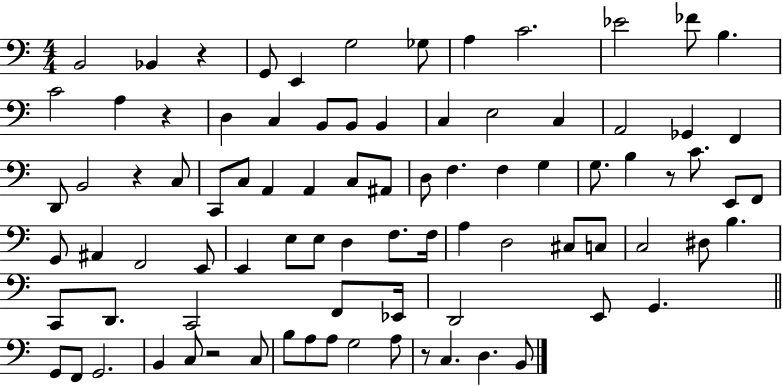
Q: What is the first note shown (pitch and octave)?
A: B2